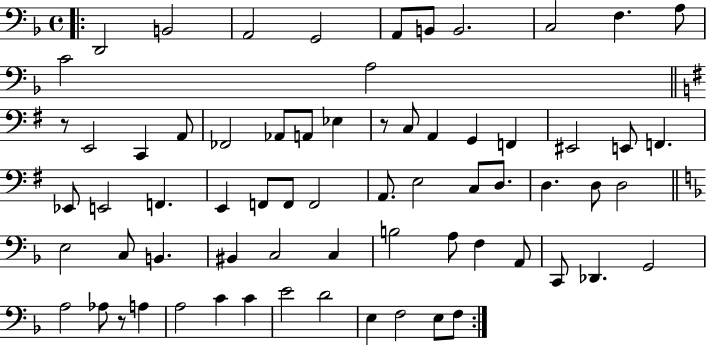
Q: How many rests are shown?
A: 3